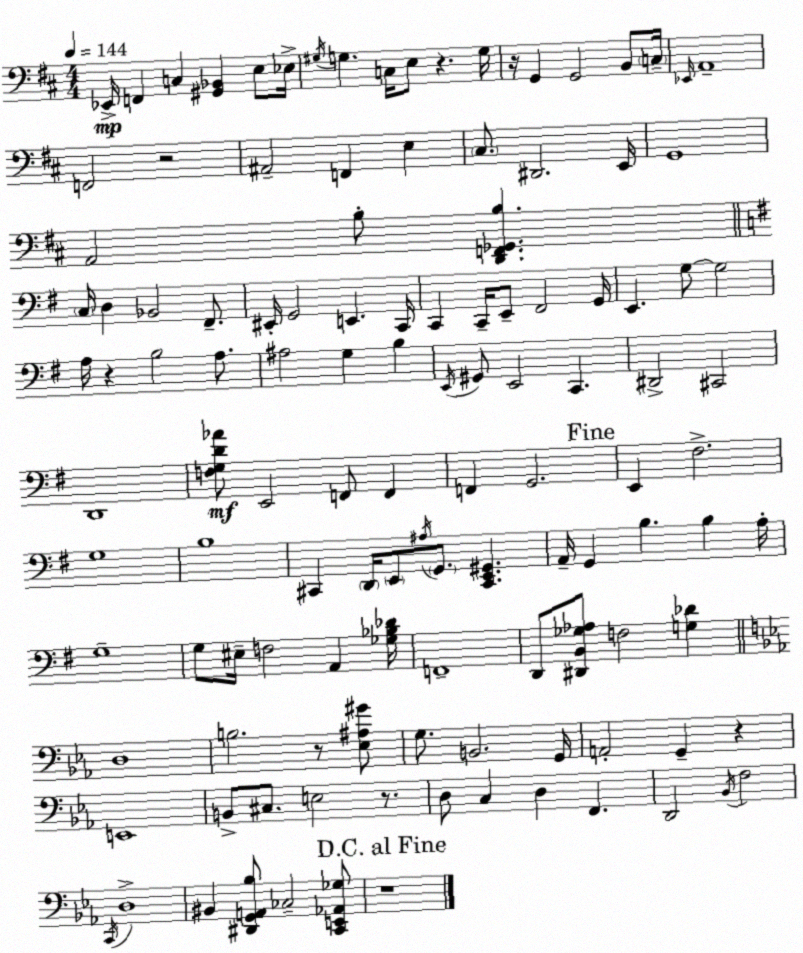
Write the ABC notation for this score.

X:1
T:
M:4/4
L:1/8
Q:1/4=144
K:D clef=bass
!mp!!accent!_E,,/2 =F,,2 =C,2 [^G,,_B,,]2 =E, !accent!_E,/2 | {/^G,/2} =G,3 =C,/2 E, z3 =G,/2 | z/2 G,,2 G,,4 B,, !tenuto!=C,/2 | {_E,,/2} !tenuto!A,,8 |
=F,,4 z4 | !tenuto!^A,,4 =F,,2 E,2 | C,3/2 ^D,,6 E,,/2 | G,,8 |
A,,4 .B, [D,,=F,,_G,,B,]3 ||
K:G clef=bass
C,/2 D,2 _B,,4 !tenuto!F,,3/2 | .^E,,/2 G,,4 =E,,3 C,,/2 | C,,2 !tenuto!C,,/2 !tenuto!E,, F,,4 G,,/2 | E,,3 G,- G,4 |
A,/2 z2 B,4 A,3/2 | ^A,4 G,2 B,2 | {/E,,/2} ^G,, E,,4 C,,3 | !accent!^D,,4 ^C,,4 |
D,,8 | !mf![=F,G,D_A] E,,4 =F,, =F,,2 | =F,,2 G,,6 "^Fine"| E,,2 !accent!F,6 |
G,8 | B,8 | ^C,,2 D,,/2 E,, {/^A,/2} G,,3/2 [^C,,E,,^G,,]3 | !tenuto!A,,/2 G,,2 B,3 B,2 .A,/2 |
!tenuto!G,8 | G, !tenuto!^E,/2 =F,4 A,,2 [_G,_B,_D]/2 | !tenuto!=F,,8 | D,, [^D,,B,,_G,_A,] =F,4 [=G,_D]2 ||
K:Cm clef=bass
D,8 | =B,6 z [E,^A,^G] | G,3/2 =B,,6 G,,/2 | .=A,,4 !tenuto!G,,2 z2 |
=E,,8 | !accent!=B,, ^C,3/2 =E,4 z3/2 | D, C,2 D,2 F,,3 | D,,4 {/B,,/2} F,4 |
{/C,,/2} !accent!D,8 | ^B,,2 [^D,,G,,=A,,_B,] !tenuto!_C,4 [=C,,=E,,_A,,_G,] | z8 "^D.C. al Fine"|]